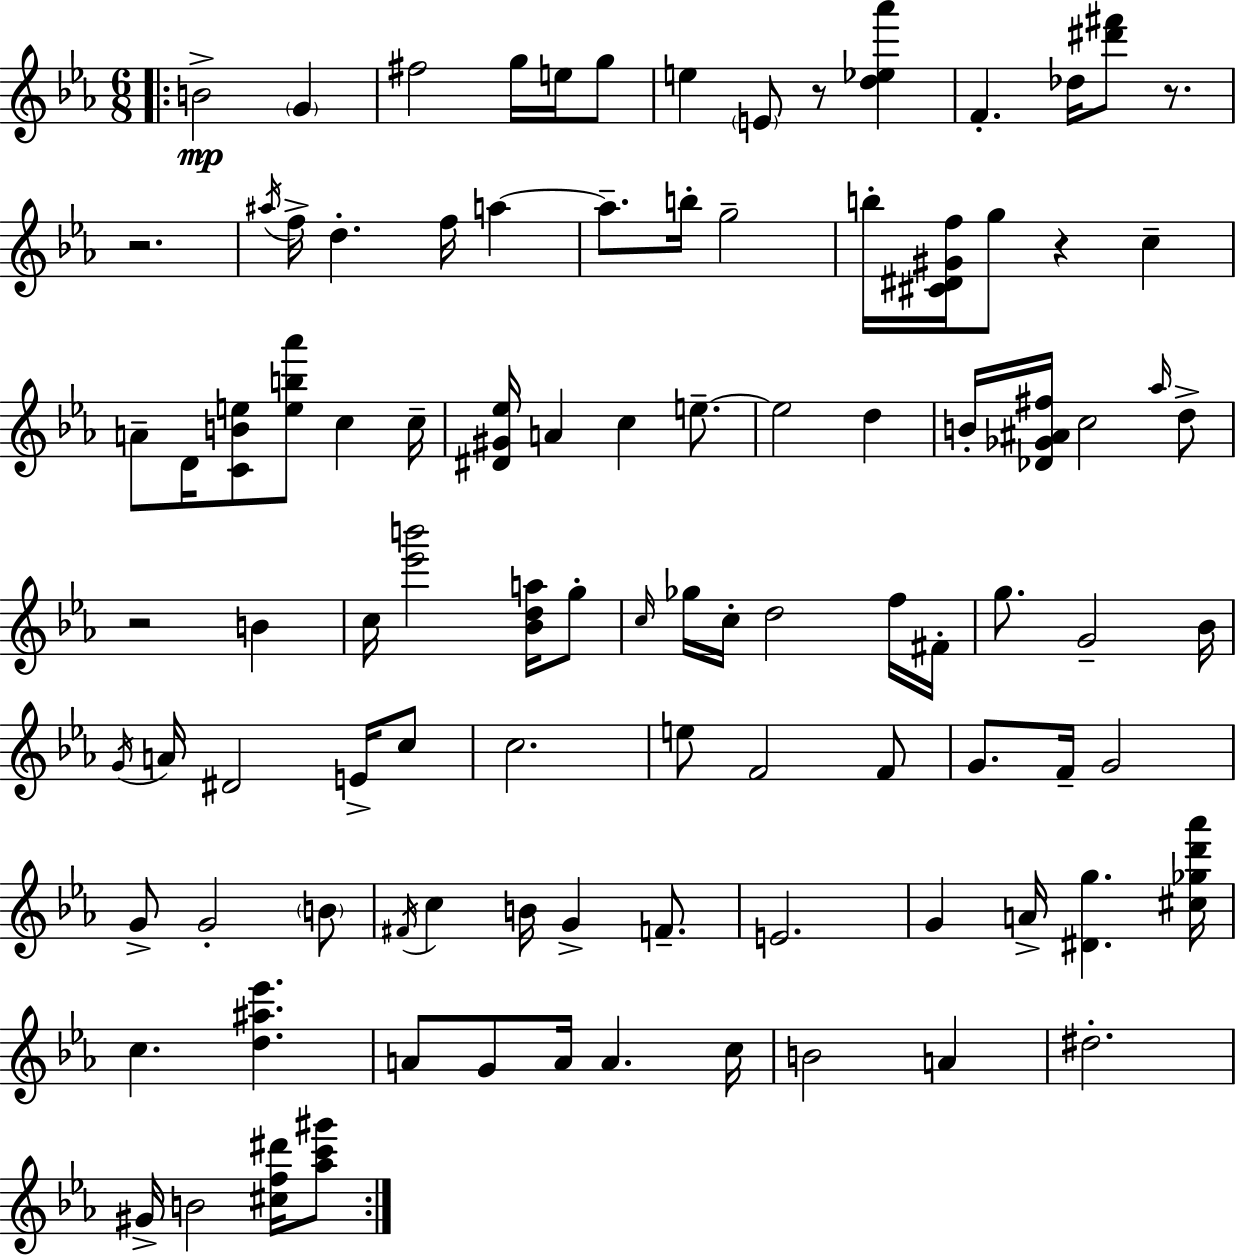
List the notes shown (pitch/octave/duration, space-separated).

B4/h G4/q F#5/h G5/s E5/s G5/e E5/q E4/e R/e [D5,Eb5,Ab6]/q F4/q. Db5/s [D#6,F#6]/e R/e. R/h. {A#5/s} F5/s D5/q. F5/s A5/q A5/e. B5/s G5/h B5/s [C#4,D#4,G#4,F5]/s G5/e R/q C5/q A4/e D4/s [C4,B4,E5]/e [E5,B5,Ab6]/e C5/q C5/s [D#4,G#4,Eb5]/s A4/q C5/q E5/e. E5/h D5/q B4/s [Db4,Gb4,A#4,F#5]/s C5/h {Ab5/s} D5/e R/h B4/q C5/s [Eb6,B6]/h [Bb4,D5,A5]/s G5/e {C5/s} Gb5/s C5/s D5/h F5/s F#4/s G5/e. G4/h Bb4/s {G4/s} A4/s D#4/h E4/s C5/e C5/h. E5/e F4/h F4/e G4/e. F4/s G4/h G4/e G4/h B4/e {F#4/s} C5/q B4/s G4/q F4/e. E4/h. G4/q A4/s [D#4,G5]/q. [C#5,Gb5,D6,Ab6]/s C5/q. [D5,A#5,Eb6]/q. A4/e G4/e A4/s A4/q. C5/s B4/h A4/q D#5/h. G#4/s B4/h [C#5,F5,D#6]/s [Ab5,C6,G#6]/e